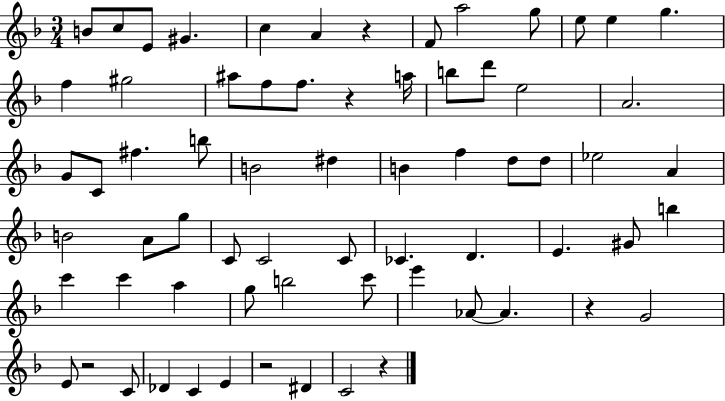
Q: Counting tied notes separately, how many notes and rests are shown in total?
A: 68